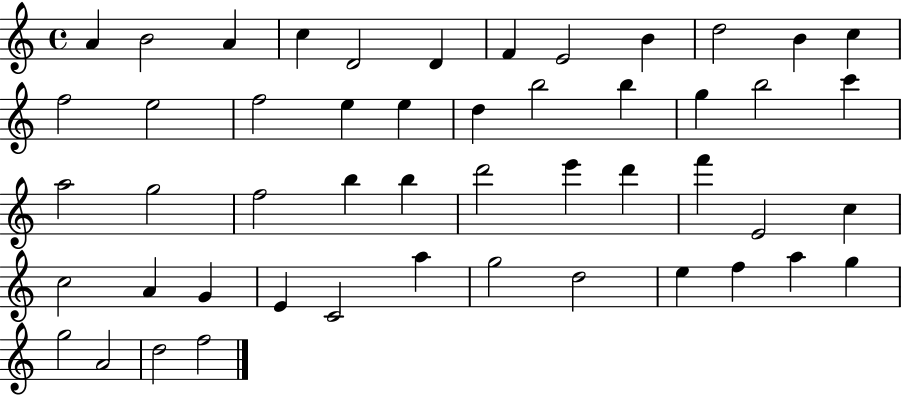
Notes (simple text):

A4/q B4/h A4/q C5/q D4/h D4/q F4/q E4/h B4/q D5/h B4/q C5/q F5/h E5/h F5/h E5/q E5/q D5/q B5/h B5/q G5/q B5/h C6/q A5/h G5/h F5/h B5/q B5/q D6/h E6/q D6/q F6/q E4/h C5/q C5/h A4/q G4/q E4/q C4/h A5/q G5/h D5/h E5/q F5/q A5/q G5/q G5/h A4/h D5/h F5/h